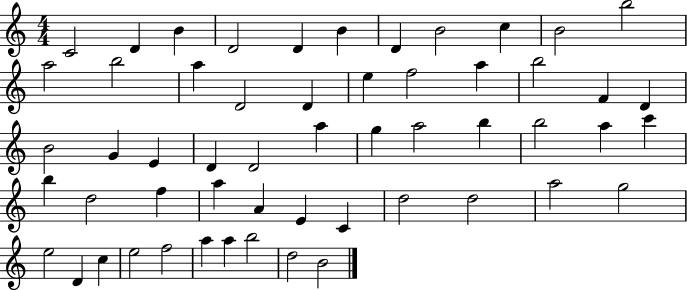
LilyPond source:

{
  \clef treble
  \numericTimeSignature
  \time 4/4
  \key c \major
  c'2 d'4 b'4 | d'2 d'4 b'4 | d'4 b'2 c''4 | b'2 b''2 | \break a''2 b''2 | a''4 d'2 d'4 | e''4 f''2 a''4 | b''2 f'4 d'4 | \break b'2 g'4 e'4 | d'4 d'2 a''4 | g''4 a''2 b''4 | b''2 a''4 c'''4 | \break b''4 d''2 f''4 | a''4 a'4 e'4 c'4 | d''2 d''2 | a''2 g''2 | \break e''2 d'4 c''4 | e''2 f''2 | a''4 a''4 b''2 | d''2 b'2 | \break \bar "|."
}